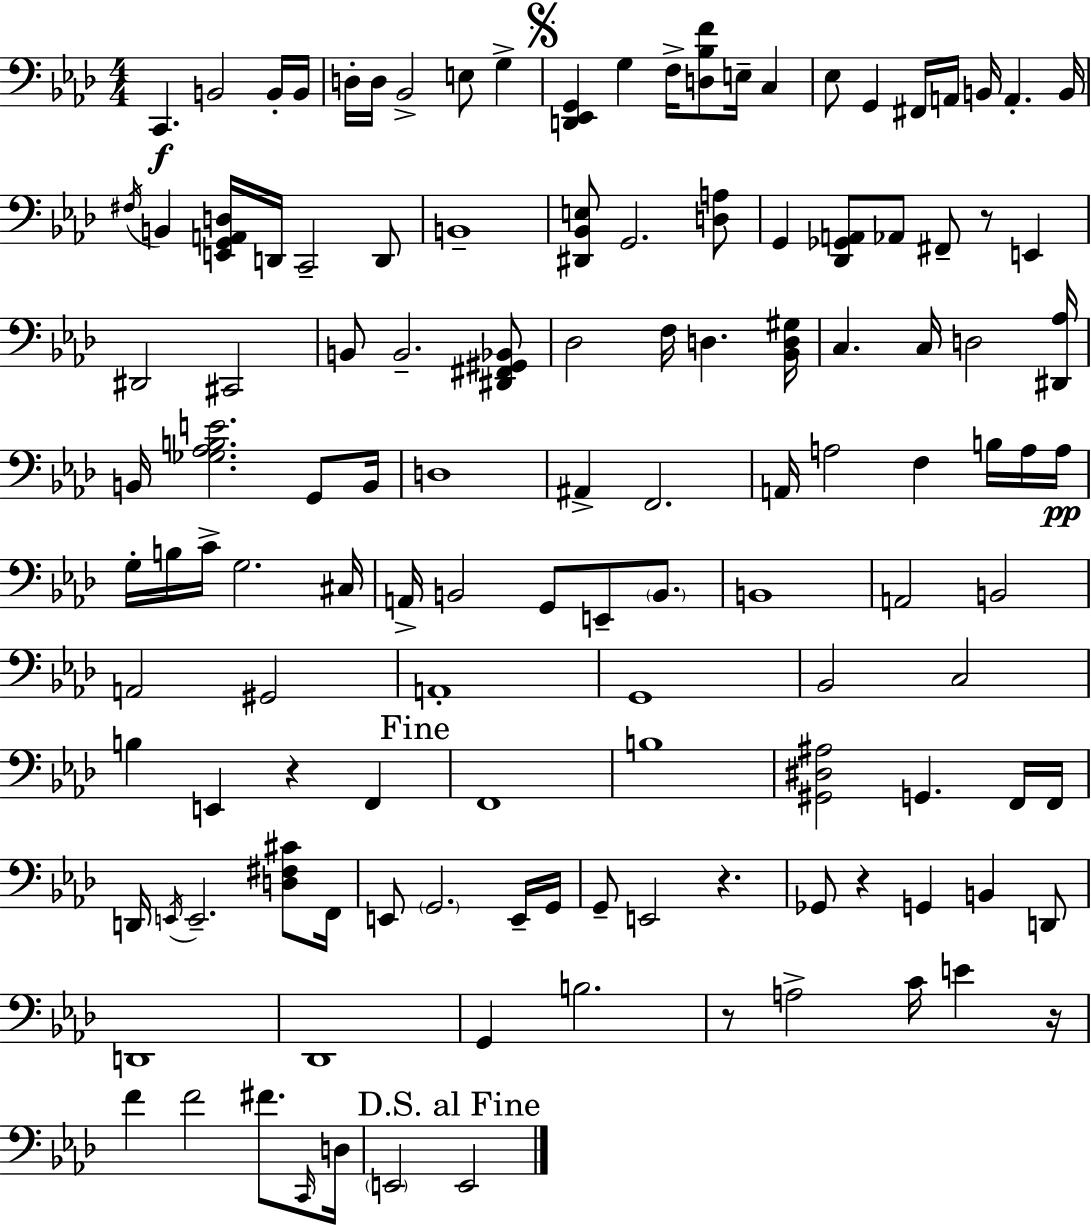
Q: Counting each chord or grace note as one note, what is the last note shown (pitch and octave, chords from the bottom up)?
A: E2